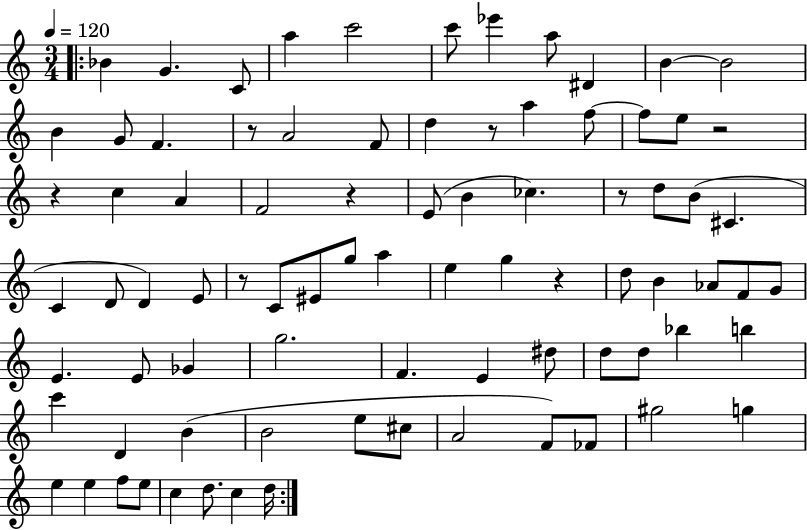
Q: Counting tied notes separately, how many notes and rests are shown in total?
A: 83